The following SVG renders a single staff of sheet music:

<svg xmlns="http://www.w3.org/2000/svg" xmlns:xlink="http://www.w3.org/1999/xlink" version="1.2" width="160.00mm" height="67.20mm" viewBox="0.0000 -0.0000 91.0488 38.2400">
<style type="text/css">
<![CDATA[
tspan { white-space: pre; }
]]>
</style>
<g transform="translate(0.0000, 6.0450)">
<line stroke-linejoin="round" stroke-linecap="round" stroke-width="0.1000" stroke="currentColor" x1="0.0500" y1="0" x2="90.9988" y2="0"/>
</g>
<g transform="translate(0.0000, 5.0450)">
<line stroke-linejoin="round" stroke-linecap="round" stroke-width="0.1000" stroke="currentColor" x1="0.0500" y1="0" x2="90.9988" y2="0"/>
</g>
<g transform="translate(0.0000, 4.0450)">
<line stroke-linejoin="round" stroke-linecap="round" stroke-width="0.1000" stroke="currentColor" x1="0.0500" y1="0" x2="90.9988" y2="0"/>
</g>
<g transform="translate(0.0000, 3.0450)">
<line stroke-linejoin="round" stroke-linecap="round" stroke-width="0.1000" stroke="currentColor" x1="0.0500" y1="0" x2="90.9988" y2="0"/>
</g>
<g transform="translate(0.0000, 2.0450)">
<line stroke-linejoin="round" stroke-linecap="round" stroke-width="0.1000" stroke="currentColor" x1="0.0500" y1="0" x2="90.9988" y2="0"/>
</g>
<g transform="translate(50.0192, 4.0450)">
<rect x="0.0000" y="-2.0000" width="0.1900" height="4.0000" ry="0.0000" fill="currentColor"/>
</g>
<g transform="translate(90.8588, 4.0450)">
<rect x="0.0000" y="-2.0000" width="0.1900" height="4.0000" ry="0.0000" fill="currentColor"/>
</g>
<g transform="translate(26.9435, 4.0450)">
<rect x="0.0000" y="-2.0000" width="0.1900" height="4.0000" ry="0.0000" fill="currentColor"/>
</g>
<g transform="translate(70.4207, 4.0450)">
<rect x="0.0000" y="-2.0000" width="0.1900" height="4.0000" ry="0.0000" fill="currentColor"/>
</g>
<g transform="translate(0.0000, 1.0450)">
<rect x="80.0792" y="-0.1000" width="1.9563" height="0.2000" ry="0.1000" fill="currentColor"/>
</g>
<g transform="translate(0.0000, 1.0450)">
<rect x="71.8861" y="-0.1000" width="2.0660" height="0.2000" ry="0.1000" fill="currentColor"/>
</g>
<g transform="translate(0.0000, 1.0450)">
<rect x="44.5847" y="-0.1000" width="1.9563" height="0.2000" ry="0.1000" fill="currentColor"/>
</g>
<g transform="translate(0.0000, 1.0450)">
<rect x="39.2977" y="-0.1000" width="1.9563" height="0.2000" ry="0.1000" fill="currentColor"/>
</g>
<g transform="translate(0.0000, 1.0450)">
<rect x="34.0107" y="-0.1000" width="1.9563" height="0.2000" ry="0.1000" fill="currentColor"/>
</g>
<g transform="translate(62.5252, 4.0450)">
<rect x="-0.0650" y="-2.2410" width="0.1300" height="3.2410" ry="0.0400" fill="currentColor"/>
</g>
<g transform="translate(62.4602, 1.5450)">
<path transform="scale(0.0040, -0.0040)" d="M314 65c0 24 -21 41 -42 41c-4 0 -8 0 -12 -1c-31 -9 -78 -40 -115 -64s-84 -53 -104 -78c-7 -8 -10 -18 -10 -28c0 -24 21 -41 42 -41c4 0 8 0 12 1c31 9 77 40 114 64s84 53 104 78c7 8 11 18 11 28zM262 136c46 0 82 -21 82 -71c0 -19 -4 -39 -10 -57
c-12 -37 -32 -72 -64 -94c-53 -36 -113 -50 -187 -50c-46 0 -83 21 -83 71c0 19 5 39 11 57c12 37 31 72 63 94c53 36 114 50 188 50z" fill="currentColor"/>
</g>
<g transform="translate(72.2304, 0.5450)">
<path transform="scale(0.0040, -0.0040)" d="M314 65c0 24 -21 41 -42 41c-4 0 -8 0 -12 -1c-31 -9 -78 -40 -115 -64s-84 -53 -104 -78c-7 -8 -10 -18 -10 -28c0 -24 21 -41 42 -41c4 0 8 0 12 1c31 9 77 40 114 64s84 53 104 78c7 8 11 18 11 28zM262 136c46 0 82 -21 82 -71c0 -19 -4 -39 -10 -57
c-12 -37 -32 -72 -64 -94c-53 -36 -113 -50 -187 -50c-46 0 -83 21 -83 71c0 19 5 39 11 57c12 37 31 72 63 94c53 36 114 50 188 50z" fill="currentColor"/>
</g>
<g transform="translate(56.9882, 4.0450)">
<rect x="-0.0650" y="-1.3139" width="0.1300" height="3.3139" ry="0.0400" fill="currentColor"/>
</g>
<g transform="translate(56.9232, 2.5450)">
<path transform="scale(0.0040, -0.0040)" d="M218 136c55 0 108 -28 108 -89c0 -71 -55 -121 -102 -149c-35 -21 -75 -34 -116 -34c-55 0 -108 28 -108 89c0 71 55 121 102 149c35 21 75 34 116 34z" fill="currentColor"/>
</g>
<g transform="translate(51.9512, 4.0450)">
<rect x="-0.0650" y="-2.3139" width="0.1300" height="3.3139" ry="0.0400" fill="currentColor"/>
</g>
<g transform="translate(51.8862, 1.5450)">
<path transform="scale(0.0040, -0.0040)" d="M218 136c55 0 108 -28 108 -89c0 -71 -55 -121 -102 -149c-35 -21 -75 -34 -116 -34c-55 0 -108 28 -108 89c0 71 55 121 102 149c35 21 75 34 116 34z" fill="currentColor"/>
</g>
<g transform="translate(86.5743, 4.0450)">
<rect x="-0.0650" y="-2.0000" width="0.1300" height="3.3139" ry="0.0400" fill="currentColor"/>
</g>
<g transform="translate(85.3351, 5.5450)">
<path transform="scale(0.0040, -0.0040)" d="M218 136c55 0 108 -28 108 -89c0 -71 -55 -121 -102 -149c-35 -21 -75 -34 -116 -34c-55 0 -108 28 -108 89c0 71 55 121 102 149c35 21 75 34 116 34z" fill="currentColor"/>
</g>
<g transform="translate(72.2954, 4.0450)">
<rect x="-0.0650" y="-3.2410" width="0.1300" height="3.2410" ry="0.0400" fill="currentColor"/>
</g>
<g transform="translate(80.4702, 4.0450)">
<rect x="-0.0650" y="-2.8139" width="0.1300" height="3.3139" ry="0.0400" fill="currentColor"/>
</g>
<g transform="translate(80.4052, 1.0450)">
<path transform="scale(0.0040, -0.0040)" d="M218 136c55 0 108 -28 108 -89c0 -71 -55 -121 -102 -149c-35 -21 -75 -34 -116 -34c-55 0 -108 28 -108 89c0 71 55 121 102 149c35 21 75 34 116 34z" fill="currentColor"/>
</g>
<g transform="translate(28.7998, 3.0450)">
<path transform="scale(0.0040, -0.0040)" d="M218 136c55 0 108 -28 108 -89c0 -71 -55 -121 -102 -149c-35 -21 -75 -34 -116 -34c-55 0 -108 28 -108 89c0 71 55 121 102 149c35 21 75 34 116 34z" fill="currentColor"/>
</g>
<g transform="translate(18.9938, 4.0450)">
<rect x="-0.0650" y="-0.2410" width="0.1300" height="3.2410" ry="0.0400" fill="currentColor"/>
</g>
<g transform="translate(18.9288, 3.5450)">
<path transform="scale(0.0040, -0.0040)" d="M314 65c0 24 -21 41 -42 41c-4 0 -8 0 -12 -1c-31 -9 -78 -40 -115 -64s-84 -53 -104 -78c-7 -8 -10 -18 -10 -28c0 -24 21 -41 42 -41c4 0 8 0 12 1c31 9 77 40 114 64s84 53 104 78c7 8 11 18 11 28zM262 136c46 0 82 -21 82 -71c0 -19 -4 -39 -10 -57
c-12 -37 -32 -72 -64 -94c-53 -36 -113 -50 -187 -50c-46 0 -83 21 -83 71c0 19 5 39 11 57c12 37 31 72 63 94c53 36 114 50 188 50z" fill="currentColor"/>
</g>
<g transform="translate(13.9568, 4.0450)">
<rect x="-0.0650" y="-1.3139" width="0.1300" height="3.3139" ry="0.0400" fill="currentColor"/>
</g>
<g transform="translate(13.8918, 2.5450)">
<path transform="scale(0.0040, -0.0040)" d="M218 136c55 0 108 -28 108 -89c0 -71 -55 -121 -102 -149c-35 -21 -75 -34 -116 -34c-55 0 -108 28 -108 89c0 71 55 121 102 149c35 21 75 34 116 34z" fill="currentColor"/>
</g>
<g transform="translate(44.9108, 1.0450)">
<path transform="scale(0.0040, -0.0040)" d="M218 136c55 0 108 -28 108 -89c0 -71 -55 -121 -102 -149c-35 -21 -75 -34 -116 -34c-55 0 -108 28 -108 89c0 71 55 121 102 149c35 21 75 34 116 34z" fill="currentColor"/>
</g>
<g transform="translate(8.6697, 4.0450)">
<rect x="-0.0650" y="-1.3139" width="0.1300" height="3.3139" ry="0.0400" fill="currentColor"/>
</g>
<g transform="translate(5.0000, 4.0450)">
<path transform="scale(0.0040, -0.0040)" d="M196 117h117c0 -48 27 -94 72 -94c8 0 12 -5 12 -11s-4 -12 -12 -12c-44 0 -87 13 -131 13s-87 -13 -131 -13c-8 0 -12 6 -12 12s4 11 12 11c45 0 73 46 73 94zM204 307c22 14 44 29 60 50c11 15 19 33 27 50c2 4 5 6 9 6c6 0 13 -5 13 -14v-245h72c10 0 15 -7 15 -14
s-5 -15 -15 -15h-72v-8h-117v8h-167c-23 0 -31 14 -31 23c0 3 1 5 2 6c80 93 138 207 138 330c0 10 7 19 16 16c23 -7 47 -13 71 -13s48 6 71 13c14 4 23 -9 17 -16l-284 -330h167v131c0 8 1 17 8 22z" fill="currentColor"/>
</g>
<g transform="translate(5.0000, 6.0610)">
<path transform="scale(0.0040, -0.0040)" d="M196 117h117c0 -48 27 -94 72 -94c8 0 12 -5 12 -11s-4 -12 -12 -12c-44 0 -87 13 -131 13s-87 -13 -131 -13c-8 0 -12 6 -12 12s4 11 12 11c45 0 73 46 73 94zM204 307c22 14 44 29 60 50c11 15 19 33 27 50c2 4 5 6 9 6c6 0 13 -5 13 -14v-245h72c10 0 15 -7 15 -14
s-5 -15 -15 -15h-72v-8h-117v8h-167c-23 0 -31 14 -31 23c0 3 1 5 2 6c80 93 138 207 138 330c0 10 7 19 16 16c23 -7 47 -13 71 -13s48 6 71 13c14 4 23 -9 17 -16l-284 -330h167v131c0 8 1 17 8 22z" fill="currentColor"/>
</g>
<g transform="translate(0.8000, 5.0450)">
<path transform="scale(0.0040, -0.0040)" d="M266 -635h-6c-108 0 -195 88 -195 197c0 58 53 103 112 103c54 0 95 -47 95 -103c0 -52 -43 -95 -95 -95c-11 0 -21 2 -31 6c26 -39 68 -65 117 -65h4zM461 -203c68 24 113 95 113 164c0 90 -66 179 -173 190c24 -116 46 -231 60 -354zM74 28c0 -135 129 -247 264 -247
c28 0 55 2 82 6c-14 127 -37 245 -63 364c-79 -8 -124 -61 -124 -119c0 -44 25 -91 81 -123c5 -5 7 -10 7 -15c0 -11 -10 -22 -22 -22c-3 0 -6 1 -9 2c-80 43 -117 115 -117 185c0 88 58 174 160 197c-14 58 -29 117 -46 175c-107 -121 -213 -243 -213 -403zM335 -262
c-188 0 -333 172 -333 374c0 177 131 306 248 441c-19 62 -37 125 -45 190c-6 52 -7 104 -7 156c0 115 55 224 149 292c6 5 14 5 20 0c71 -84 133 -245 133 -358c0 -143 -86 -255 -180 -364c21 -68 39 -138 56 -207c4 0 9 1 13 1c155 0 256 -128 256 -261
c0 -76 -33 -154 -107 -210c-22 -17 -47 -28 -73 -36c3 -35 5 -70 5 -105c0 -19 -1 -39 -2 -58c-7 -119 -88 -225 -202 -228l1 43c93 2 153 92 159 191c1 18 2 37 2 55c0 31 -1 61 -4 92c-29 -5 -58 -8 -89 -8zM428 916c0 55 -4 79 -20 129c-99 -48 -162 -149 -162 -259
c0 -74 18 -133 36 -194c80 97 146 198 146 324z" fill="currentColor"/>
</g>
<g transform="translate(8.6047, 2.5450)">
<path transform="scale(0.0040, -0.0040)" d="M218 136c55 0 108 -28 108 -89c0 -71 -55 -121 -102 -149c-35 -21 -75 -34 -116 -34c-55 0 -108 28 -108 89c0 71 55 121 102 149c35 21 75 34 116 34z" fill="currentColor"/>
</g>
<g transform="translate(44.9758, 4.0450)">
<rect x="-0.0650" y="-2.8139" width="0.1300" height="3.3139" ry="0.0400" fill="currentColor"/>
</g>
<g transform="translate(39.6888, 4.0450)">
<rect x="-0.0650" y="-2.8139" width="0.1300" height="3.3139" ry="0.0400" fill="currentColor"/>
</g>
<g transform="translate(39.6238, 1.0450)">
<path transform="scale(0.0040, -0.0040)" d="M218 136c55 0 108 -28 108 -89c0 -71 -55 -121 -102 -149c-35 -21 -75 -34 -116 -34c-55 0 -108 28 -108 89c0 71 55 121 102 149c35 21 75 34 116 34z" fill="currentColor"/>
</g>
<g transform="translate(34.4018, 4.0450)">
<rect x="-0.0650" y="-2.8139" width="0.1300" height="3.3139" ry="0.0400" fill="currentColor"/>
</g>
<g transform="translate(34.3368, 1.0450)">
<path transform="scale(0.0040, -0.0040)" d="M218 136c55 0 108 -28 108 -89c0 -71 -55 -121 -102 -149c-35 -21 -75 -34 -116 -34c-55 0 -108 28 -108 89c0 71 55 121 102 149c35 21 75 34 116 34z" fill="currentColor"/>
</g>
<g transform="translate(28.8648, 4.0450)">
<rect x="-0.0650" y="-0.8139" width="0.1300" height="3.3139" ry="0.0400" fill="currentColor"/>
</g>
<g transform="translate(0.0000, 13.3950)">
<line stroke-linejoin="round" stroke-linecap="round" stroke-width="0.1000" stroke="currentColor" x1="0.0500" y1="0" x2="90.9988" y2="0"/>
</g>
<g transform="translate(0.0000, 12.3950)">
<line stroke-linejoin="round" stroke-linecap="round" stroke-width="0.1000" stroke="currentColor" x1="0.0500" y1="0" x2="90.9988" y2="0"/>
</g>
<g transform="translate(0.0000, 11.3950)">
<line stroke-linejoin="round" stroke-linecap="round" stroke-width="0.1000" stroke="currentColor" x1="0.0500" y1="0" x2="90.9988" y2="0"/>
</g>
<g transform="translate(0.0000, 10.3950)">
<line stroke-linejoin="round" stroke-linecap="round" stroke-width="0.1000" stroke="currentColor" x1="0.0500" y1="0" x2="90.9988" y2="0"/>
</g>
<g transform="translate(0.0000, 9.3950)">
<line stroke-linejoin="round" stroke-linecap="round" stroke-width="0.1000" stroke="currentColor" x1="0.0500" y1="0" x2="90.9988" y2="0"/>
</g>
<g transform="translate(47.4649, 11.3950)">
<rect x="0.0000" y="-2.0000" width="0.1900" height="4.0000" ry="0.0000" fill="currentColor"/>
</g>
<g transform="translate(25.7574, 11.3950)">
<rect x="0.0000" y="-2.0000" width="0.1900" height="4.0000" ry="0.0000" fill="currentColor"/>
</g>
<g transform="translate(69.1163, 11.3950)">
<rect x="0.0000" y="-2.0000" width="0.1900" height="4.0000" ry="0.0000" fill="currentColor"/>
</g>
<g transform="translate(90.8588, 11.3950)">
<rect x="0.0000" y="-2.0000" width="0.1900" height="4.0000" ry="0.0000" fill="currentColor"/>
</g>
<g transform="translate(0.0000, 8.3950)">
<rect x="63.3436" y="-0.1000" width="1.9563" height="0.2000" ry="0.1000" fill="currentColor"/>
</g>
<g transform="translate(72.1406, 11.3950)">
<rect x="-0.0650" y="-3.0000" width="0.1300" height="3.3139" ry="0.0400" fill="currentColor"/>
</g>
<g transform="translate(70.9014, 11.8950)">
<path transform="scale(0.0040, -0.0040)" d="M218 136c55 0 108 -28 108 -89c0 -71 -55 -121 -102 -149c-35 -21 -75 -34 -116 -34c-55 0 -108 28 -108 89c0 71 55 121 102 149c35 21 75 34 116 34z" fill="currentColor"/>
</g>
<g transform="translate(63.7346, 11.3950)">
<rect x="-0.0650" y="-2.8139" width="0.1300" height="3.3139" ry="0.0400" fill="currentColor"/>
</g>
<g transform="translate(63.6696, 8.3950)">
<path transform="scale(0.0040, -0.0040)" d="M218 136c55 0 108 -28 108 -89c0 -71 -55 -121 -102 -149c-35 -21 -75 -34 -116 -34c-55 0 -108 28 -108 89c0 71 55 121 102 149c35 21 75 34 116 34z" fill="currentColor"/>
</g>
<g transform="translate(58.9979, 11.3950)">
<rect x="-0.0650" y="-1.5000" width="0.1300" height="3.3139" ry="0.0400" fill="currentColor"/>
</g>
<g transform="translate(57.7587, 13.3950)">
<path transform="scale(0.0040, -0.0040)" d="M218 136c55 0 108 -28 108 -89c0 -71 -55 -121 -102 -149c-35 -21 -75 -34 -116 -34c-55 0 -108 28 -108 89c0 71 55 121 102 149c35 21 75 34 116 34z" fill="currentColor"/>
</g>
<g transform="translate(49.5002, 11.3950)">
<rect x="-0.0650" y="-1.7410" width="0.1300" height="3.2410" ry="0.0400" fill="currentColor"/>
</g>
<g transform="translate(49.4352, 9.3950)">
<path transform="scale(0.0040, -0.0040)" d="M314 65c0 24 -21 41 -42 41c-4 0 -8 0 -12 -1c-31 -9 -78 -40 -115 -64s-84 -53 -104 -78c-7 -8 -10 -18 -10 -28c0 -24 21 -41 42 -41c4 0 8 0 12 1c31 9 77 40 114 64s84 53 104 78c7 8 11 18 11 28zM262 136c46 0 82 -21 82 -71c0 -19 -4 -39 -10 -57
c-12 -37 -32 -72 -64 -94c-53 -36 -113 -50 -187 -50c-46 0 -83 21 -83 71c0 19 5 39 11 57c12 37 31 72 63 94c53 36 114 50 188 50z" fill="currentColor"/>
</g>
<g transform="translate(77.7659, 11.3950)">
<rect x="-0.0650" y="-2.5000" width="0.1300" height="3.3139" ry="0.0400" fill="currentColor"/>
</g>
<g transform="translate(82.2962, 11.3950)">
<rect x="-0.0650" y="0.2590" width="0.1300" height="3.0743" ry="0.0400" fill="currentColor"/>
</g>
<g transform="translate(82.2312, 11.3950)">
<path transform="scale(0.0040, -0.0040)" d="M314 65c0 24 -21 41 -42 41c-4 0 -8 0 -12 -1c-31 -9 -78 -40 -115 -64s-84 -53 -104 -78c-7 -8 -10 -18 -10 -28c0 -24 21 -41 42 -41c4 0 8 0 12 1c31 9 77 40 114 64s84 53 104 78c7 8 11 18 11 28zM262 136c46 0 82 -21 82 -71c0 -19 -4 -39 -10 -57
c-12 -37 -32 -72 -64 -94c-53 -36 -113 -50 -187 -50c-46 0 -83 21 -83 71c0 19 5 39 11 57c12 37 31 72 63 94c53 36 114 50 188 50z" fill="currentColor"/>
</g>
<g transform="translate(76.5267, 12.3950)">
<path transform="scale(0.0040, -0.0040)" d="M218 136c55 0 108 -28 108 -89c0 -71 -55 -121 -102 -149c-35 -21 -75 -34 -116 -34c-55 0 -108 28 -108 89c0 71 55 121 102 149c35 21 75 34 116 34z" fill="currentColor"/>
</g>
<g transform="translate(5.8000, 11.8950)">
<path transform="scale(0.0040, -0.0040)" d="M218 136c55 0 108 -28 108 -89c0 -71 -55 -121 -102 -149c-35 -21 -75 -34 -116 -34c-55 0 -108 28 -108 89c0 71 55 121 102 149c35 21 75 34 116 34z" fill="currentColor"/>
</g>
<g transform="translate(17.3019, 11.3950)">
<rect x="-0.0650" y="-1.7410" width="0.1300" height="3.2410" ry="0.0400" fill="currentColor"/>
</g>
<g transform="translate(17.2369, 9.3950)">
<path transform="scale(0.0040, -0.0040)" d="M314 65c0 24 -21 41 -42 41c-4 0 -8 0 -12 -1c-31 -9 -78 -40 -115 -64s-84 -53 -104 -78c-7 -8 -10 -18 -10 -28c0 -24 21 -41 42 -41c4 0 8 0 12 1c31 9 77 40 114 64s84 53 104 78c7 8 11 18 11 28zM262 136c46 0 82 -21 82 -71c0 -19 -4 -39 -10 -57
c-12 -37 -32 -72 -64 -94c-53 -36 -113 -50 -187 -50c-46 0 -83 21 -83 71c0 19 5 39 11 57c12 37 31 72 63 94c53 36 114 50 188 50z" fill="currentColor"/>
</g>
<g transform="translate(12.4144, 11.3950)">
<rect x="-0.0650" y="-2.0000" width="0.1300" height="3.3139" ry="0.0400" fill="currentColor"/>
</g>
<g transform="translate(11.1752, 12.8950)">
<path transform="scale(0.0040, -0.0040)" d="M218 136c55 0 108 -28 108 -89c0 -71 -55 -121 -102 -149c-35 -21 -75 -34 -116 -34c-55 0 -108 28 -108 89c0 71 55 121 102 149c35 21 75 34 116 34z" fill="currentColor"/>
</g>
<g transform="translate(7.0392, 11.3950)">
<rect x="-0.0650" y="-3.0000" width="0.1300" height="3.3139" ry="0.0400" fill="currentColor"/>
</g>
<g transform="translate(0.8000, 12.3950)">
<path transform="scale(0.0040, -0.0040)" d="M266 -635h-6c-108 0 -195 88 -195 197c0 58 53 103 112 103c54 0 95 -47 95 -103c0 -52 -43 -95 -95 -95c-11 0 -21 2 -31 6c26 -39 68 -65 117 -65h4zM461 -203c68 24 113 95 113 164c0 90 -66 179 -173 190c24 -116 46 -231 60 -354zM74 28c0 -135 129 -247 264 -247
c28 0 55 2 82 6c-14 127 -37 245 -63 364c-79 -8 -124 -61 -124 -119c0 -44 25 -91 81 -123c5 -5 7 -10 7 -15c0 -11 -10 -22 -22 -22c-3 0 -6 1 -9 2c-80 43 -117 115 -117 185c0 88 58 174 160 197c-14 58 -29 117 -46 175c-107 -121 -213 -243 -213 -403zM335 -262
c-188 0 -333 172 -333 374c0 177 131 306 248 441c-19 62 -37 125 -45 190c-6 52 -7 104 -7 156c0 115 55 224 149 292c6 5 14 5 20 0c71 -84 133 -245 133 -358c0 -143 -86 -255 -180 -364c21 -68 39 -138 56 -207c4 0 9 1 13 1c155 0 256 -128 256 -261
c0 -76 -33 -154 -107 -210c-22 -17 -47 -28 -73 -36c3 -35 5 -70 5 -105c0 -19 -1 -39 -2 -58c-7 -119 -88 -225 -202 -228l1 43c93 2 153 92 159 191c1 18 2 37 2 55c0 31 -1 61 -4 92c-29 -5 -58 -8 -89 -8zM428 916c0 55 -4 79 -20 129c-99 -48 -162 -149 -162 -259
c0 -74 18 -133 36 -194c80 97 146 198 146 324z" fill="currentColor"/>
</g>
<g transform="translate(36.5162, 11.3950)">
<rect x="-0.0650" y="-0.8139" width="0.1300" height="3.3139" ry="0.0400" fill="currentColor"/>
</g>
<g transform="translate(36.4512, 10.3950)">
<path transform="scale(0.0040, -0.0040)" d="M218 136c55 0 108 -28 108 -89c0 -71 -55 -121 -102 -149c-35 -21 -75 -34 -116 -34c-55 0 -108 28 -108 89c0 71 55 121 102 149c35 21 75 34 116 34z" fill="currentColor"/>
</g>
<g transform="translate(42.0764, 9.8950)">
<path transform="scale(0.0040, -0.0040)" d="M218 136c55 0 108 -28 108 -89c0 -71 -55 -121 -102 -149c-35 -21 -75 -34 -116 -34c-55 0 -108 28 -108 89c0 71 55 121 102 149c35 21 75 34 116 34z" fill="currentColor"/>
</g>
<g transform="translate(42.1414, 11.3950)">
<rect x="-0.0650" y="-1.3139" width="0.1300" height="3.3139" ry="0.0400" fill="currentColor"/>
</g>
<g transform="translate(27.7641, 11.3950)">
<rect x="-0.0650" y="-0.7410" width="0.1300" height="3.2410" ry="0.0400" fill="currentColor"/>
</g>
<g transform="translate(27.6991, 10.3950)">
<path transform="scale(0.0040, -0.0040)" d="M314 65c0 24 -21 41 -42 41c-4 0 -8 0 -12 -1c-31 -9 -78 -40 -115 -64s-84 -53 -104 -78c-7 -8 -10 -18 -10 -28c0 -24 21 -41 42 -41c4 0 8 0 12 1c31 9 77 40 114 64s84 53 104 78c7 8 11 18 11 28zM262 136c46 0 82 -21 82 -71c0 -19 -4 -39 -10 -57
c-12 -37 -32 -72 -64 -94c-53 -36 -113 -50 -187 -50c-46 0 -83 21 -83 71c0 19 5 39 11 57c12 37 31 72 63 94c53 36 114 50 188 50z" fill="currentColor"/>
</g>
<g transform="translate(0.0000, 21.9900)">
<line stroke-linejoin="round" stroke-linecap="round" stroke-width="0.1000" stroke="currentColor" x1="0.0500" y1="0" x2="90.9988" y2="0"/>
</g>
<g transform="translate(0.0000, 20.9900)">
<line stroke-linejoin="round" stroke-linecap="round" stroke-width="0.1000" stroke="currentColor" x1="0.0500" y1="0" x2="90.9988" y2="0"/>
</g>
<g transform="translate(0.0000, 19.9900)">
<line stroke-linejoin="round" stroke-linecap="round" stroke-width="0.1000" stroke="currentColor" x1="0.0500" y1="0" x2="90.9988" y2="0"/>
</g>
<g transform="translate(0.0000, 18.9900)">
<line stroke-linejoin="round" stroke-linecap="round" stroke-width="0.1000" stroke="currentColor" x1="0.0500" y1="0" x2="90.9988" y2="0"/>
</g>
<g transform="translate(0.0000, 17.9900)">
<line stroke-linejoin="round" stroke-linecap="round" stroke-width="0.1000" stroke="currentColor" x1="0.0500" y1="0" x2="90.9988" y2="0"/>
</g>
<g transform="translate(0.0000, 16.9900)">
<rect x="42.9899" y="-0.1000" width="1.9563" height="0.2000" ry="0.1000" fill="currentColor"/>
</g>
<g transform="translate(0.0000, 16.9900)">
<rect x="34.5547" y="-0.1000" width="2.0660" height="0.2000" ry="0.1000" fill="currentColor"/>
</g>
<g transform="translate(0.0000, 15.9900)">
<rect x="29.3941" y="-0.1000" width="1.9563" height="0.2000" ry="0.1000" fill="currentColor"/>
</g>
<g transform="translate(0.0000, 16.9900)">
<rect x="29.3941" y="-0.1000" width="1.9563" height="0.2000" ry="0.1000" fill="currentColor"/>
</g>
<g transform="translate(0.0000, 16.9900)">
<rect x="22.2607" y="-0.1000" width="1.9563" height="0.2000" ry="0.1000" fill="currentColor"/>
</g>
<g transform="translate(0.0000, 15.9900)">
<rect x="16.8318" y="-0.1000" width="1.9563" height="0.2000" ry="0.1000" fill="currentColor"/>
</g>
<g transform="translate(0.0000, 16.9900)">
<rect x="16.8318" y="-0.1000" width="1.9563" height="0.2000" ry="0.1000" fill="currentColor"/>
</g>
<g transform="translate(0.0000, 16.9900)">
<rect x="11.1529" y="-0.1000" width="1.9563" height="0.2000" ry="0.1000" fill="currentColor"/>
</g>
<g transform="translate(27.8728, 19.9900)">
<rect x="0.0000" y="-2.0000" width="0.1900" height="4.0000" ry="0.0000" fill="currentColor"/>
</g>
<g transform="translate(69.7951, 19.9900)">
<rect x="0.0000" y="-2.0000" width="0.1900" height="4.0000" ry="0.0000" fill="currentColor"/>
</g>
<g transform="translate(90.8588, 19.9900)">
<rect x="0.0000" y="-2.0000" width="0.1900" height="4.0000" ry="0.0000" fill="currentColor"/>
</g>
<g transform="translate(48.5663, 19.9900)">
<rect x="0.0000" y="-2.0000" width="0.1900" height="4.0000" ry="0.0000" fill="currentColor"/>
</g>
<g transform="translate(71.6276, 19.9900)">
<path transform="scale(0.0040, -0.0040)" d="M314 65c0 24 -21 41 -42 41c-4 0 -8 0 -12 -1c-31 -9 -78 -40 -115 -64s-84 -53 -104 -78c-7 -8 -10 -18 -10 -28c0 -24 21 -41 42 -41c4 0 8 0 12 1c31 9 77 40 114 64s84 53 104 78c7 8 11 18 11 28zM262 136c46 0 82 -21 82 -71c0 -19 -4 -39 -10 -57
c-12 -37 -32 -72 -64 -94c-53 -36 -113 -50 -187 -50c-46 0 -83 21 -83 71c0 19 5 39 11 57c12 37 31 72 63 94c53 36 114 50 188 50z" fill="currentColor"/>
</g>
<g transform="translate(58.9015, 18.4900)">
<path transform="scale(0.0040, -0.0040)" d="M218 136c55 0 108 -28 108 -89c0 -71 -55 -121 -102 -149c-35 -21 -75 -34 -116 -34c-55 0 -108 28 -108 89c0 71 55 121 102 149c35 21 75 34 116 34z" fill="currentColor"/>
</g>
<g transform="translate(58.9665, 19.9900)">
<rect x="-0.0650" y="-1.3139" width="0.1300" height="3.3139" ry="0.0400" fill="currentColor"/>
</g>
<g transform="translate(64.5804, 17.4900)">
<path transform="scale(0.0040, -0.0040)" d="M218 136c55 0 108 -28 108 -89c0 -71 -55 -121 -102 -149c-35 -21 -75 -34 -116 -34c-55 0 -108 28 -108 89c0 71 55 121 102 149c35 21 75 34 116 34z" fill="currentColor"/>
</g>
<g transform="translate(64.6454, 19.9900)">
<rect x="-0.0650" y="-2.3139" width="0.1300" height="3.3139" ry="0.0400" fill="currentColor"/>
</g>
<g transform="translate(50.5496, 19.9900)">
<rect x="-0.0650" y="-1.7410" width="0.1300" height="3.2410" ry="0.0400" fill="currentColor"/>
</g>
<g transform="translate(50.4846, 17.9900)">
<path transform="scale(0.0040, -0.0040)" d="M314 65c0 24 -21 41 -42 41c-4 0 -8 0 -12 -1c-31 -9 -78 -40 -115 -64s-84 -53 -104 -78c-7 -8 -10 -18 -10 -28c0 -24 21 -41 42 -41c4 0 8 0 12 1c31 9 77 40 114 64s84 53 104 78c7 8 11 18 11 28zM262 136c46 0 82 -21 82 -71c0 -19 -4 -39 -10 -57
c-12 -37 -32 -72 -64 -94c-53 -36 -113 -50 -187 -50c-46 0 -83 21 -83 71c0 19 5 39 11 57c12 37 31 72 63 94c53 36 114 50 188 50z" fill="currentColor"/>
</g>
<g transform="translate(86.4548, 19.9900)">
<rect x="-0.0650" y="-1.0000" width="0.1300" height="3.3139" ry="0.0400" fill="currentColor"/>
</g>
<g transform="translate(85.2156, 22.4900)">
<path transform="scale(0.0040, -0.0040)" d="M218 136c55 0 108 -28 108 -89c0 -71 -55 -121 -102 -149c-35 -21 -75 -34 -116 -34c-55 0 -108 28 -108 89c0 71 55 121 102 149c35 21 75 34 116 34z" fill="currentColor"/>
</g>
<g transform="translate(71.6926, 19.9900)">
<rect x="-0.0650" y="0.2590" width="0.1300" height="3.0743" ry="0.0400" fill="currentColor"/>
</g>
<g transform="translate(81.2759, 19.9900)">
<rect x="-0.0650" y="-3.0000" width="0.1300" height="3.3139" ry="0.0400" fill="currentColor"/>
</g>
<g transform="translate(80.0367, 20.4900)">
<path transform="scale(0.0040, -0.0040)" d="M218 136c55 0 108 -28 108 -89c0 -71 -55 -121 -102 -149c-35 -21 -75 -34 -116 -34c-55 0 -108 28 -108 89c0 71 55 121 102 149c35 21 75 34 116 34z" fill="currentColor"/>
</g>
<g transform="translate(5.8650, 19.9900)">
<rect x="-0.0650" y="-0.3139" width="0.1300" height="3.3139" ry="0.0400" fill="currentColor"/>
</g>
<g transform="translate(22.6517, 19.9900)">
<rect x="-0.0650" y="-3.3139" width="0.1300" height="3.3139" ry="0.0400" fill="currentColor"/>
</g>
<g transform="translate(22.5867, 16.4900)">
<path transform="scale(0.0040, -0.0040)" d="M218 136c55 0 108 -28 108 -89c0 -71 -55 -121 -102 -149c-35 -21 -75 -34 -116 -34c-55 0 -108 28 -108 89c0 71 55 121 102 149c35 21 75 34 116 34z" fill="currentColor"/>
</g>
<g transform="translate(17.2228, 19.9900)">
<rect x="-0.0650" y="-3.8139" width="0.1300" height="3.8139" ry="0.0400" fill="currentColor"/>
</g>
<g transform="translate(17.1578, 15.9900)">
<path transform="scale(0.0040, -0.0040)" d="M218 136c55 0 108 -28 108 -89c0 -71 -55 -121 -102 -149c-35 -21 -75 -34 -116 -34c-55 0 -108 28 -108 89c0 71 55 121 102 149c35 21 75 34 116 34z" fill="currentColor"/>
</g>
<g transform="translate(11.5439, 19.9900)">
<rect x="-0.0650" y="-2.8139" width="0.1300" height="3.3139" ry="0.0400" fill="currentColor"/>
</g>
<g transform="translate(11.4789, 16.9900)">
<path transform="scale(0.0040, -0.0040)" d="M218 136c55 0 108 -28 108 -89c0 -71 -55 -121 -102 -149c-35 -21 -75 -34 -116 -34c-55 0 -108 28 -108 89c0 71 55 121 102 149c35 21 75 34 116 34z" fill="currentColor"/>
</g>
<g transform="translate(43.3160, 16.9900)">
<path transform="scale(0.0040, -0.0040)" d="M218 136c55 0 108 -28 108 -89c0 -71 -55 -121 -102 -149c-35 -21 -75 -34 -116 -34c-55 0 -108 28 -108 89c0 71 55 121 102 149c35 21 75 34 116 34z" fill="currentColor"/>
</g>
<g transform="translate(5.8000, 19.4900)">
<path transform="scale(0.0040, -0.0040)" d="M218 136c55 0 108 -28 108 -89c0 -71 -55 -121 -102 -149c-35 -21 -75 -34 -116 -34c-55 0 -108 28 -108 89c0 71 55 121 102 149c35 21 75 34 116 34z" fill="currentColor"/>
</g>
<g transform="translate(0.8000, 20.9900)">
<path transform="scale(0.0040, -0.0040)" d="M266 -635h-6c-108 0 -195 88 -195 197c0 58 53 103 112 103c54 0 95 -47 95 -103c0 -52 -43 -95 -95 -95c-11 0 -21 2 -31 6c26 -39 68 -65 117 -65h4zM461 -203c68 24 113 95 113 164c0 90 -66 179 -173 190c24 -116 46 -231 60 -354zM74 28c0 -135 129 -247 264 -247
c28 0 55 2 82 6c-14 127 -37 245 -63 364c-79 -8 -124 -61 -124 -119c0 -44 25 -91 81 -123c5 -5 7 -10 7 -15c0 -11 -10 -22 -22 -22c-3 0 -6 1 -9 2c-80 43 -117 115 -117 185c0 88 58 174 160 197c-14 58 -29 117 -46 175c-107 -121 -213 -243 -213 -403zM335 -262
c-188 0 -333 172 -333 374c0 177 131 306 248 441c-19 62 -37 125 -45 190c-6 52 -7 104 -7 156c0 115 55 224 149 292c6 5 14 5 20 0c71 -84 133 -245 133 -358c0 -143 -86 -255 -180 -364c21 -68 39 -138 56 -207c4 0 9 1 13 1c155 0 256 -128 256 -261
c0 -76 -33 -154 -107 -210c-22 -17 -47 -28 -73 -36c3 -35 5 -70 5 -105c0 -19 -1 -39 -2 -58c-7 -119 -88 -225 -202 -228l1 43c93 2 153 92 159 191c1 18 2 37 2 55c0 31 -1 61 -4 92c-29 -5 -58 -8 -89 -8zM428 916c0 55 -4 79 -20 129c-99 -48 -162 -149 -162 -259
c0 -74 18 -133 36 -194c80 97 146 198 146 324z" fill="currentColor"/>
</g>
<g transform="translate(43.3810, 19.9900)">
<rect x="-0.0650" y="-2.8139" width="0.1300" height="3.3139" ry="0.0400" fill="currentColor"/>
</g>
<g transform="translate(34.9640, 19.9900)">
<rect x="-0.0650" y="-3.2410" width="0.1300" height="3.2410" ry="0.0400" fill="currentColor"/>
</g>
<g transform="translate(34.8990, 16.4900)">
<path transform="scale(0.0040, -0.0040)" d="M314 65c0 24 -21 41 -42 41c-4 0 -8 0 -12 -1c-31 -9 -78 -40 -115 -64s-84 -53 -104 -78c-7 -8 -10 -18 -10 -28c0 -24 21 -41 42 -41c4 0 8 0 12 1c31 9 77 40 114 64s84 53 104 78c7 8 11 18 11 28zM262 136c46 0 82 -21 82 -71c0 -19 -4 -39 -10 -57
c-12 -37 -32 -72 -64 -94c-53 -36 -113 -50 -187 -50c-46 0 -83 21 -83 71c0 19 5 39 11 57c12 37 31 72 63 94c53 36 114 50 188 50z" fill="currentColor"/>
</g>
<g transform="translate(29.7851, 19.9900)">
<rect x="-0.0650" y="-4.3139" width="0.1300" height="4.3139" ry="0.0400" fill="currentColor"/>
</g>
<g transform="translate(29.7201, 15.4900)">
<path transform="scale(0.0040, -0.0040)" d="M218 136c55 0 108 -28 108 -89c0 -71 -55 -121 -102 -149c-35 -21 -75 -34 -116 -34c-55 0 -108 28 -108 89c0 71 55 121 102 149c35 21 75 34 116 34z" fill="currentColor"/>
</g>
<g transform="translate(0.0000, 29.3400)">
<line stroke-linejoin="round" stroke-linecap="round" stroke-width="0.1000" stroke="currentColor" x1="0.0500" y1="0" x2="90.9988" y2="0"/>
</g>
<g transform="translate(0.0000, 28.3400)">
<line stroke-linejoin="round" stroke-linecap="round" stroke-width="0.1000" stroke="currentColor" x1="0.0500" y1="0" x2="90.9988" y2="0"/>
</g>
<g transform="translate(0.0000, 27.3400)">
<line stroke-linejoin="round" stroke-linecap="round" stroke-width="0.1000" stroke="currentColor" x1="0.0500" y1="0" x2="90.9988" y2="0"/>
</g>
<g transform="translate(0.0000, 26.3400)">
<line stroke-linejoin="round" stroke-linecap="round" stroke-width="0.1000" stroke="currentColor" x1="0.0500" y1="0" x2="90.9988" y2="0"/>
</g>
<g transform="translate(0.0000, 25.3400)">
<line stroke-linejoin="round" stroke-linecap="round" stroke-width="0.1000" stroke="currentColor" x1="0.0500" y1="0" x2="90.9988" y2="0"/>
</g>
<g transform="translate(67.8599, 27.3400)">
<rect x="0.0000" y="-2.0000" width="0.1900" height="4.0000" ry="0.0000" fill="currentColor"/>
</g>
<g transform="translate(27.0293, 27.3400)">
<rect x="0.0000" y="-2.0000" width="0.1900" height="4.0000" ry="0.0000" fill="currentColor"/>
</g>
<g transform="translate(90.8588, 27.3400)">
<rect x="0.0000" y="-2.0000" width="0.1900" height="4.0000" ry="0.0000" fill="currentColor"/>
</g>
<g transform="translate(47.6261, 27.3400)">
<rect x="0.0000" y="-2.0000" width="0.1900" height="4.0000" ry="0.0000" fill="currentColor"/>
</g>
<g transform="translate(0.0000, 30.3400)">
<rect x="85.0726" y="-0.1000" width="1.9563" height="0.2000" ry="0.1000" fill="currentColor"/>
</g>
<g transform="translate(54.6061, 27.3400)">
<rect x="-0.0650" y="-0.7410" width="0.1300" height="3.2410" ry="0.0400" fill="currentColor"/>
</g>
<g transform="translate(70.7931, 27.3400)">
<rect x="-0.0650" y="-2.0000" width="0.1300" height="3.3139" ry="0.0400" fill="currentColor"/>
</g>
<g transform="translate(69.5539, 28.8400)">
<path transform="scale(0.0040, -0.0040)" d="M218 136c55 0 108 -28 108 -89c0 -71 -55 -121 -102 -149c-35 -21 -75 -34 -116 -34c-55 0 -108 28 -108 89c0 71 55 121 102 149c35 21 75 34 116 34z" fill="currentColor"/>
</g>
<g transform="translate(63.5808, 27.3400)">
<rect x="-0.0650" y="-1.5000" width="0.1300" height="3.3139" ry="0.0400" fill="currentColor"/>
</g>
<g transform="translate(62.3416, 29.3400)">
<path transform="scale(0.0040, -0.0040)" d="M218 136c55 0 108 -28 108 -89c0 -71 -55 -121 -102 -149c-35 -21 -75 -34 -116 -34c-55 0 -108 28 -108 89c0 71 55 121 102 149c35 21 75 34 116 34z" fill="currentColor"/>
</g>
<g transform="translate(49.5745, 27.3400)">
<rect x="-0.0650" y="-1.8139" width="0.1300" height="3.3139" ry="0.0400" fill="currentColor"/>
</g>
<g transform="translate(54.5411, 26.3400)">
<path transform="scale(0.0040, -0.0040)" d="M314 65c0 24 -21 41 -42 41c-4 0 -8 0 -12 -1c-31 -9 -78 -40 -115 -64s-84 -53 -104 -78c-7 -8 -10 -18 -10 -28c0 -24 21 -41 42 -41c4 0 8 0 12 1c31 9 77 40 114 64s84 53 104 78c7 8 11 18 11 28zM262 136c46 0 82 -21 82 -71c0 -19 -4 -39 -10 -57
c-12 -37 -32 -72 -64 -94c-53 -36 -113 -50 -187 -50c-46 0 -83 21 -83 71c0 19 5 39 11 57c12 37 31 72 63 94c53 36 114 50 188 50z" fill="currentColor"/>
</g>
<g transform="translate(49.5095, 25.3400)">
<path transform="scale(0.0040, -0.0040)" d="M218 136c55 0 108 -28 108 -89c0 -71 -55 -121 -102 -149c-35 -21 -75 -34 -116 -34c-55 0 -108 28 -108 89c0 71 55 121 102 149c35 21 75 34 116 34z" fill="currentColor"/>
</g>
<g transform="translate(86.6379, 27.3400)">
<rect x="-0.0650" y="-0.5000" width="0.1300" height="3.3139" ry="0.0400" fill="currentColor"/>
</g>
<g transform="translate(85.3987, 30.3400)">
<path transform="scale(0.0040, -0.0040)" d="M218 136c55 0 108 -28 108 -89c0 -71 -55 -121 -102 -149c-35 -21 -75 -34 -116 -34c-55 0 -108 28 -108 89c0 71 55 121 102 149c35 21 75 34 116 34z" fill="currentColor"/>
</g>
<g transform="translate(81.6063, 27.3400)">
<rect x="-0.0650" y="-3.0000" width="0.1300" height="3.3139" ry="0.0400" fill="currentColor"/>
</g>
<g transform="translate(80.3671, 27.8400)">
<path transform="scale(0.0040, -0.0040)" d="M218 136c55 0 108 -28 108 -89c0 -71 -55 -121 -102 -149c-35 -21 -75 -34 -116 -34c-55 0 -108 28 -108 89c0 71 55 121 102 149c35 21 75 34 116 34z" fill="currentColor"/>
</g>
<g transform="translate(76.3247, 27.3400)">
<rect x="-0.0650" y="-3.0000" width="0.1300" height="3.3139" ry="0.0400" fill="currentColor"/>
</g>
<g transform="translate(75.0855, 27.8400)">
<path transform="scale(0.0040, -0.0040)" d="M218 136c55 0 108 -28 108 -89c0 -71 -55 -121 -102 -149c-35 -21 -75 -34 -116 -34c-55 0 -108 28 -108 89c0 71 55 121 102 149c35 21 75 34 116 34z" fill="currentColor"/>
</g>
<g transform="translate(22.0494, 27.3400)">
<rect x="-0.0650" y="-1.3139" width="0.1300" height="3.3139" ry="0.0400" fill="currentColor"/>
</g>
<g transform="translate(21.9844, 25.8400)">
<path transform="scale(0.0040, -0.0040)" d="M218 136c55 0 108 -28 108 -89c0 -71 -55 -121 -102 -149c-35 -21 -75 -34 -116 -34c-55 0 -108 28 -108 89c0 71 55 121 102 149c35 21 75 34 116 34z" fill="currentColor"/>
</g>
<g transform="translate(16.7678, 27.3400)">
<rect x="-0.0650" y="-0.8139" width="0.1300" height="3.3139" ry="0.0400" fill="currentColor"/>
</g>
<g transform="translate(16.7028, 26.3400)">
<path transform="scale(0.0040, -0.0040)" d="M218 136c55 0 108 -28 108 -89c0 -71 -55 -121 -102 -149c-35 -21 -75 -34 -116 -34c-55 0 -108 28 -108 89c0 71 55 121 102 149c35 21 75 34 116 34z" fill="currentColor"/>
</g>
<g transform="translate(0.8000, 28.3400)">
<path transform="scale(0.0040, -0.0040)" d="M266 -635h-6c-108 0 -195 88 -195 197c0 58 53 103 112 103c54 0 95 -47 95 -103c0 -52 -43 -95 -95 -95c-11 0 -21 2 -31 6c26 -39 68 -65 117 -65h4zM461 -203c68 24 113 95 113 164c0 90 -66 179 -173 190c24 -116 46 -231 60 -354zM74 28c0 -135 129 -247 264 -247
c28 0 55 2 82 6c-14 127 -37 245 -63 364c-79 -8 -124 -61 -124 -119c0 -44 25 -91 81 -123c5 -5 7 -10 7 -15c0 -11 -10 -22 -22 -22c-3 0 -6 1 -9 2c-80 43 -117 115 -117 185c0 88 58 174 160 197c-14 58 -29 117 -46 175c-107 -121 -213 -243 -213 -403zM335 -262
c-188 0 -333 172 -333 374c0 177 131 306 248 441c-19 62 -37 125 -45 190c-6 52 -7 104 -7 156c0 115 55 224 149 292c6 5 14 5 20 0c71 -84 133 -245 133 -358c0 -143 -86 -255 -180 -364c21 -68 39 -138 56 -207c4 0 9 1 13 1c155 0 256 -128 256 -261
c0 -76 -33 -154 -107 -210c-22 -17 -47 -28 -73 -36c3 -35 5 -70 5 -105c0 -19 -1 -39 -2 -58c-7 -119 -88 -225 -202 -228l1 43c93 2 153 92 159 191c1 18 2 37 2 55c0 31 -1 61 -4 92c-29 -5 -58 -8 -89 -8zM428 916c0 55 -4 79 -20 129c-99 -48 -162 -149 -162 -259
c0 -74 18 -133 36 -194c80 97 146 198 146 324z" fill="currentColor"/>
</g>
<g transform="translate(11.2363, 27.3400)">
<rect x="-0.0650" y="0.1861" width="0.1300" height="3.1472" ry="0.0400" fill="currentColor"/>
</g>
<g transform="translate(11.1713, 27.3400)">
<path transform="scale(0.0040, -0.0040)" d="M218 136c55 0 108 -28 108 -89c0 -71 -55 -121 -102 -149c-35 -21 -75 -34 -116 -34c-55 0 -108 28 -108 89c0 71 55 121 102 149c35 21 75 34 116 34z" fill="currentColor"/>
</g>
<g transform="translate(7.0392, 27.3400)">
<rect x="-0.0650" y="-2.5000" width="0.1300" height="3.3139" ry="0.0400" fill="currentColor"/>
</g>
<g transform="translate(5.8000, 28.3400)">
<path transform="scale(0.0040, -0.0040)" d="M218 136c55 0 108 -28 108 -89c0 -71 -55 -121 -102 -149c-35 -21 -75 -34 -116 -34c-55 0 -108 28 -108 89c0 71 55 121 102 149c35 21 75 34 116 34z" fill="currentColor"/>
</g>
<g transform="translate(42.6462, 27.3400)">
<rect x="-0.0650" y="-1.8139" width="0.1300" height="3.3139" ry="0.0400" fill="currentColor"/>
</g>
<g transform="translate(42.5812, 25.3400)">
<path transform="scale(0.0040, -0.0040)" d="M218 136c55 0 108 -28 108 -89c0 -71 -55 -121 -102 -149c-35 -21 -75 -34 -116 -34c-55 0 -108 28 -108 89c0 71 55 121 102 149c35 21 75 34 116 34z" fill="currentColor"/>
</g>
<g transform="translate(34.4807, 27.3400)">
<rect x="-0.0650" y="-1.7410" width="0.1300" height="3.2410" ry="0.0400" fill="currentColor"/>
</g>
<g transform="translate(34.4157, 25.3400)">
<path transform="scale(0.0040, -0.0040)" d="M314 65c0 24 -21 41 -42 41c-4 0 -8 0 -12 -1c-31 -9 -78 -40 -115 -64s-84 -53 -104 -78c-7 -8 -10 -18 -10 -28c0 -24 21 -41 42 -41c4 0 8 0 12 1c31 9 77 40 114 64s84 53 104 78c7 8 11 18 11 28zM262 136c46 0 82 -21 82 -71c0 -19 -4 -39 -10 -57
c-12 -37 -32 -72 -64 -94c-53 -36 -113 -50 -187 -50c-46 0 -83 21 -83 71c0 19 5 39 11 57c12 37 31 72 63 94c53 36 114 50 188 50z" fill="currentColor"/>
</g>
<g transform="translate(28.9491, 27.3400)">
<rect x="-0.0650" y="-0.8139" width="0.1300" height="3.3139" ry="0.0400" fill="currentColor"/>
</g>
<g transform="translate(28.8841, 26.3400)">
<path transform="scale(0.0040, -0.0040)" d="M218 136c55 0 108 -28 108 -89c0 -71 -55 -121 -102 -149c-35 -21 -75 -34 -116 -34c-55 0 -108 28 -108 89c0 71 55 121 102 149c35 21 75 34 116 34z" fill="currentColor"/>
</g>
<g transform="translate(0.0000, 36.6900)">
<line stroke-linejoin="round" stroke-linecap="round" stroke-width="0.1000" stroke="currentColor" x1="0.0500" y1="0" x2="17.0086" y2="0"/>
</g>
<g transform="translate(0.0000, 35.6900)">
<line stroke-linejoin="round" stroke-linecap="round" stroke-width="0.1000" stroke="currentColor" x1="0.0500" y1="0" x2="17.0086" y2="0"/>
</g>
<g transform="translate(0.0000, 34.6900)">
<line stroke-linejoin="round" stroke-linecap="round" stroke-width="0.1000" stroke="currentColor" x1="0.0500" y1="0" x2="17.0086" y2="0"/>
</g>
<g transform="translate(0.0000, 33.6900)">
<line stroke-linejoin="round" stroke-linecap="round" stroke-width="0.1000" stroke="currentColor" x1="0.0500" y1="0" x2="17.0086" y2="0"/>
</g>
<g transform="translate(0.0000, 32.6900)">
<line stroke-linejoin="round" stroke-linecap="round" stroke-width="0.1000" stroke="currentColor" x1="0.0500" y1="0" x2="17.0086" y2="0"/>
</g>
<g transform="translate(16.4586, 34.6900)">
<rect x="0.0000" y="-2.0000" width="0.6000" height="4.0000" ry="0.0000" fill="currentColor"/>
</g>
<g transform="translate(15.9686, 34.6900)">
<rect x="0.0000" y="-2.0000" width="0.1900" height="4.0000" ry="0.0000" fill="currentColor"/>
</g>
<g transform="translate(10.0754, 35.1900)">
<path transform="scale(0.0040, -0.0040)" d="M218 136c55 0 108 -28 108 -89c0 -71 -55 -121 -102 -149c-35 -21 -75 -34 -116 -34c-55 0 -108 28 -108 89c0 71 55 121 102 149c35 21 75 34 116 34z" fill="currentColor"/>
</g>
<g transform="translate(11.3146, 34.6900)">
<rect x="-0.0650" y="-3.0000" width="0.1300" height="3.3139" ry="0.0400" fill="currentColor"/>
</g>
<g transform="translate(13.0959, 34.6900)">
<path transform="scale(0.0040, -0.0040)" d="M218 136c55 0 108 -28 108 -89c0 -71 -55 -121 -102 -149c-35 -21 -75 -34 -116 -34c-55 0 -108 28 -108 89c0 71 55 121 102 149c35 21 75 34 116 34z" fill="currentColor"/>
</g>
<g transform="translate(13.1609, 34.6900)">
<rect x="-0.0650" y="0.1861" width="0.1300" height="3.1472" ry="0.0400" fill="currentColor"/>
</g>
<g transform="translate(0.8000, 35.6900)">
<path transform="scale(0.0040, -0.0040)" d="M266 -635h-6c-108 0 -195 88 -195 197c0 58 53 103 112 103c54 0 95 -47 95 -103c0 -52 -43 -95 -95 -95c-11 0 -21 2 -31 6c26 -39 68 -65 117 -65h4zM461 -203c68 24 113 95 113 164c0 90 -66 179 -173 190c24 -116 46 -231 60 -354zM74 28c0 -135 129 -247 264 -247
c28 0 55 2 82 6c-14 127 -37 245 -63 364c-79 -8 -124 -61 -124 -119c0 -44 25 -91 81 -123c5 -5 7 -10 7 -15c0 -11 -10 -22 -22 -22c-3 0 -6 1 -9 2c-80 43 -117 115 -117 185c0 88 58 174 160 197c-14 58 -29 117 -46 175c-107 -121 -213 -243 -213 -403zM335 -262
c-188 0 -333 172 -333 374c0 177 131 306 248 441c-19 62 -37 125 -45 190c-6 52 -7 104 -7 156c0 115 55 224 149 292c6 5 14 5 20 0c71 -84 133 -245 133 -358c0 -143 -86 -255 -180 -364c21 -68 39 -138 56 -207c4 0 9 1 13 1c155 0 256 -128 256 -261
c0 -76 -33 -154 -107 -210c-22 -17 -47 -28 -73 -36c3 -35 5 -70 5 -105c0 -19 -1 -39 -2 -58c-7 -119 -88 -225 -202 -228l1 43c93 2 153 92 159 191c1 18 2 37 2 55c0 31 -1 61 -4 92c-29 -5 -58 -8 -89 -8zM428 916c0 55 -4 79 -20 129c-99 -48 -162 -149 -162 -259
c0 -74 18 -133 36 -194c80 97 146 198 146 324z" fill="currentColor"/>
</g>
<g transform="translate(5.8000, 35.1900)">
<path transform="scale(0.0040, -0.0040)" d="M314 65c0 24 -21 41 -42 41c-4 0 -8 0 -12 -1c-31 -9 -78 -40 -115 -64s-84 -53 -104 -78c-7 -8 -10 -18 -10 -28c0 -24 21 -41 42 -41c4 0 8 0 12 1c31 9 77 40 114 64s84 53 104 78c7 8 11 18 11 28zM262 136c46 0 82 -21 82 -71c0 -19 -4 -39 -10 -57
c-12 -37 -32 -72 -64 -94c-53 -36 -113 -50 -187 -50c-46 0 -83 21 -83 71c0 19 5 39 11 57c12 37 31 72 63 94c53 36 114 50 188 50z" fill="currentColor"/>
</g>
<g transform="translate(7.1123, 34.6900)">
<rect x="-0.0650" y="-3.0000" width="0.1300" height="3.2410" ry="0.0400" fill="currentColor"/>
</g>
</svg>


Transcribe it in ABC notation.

X:1
T:
M:4/4
L:1/8
K:C
e2 e2 c4 | d2 a2 a2 a2 | g2 e2 g4 | b4 a2 F2 |
A2 F2 f4 | d4 d2 e2 | f4 E2 a2 | A2 G2 B4 |
c2 a2 c'2 b2 | d'2 b4 a2 | f4 e2 g2 | B4 A2 D2 |
G2 B2 d2 e2 | d2 f4 f2 | f2 d4 E2 | F2 A2 A2 C2 |
A4 A2 B2 |]